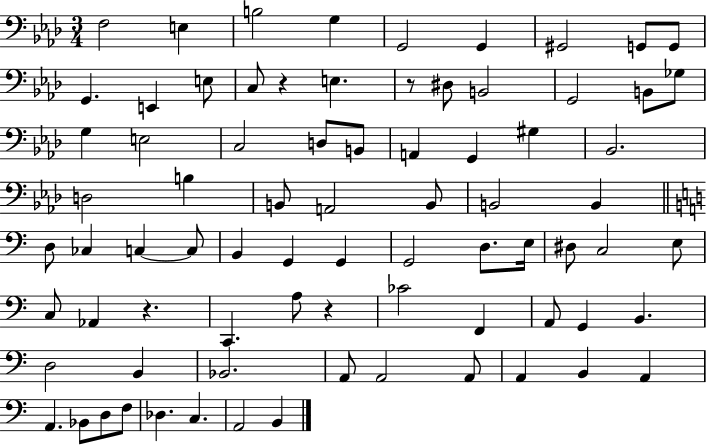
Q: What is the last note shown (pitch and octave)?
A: B2